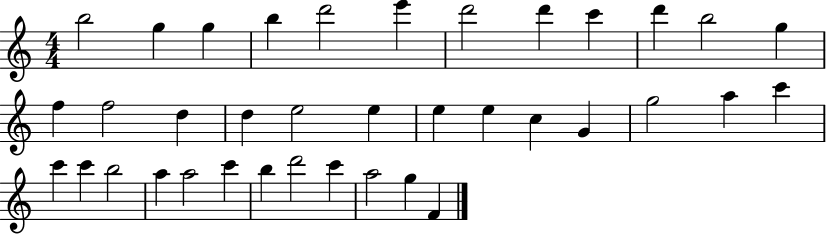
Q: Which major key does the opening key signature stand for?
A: C major